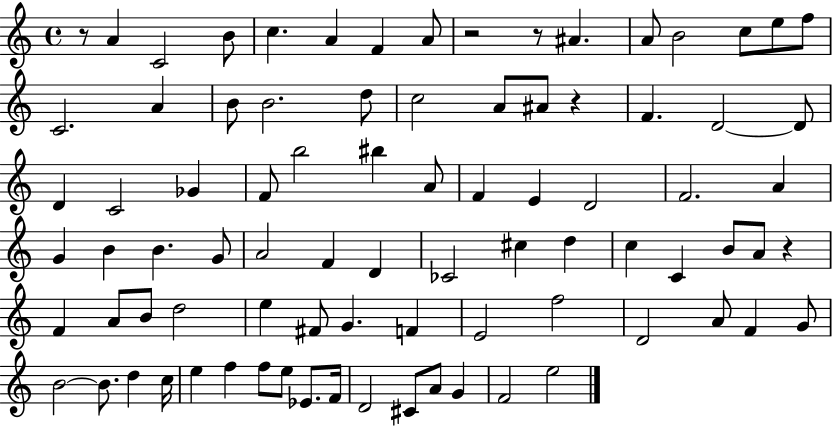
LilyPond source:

{
  \clef treble
  \time 4/4
  \defaultTimeSignature
  \key c \major
  r8 a'4 c'2 b'8 | c''4. a'4 f'4 a'8 | r2 r8 ais'4. | a'8 b'2 c''8 e''8 f''8 | \break c'2. a'4 | b'8 b'2. d''8 | c''2 a'8 ais'8 r4 | f'4. d'2~ d'8 | \break d'4 c'2 ges'4 | f'8 b''2 bis''4 a'8 | f'4 e'4 d'2 | f'2. a'4 | \break g'4 b'4 b'4. g'8 | a'2 f'4 d'4 | ces'2 cis''4 d''4 | c''4 c'4 b'8 a'8 r4 | \break f'4 a'8 b'8 d''2 | e''4 fis'8 g'4. f'4 | e'2 f''2 | d'2 a'8 f'4 g'8 | \break b'2~ b'8. d''4 c''16 | e''4 f''4 f''8 e''8 ees'8. f'16 | d'2 cis'8 a'8 g'4 | f'2 e''2 | \break \bar "|."
}